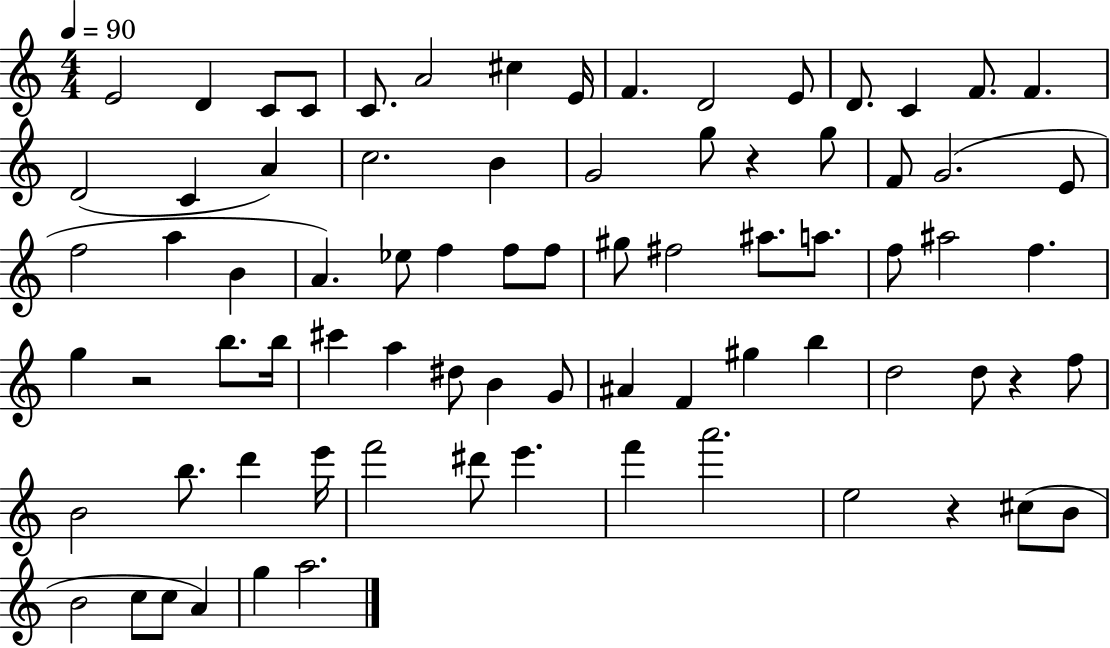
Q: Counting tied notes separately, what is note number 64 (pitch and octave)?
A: F6